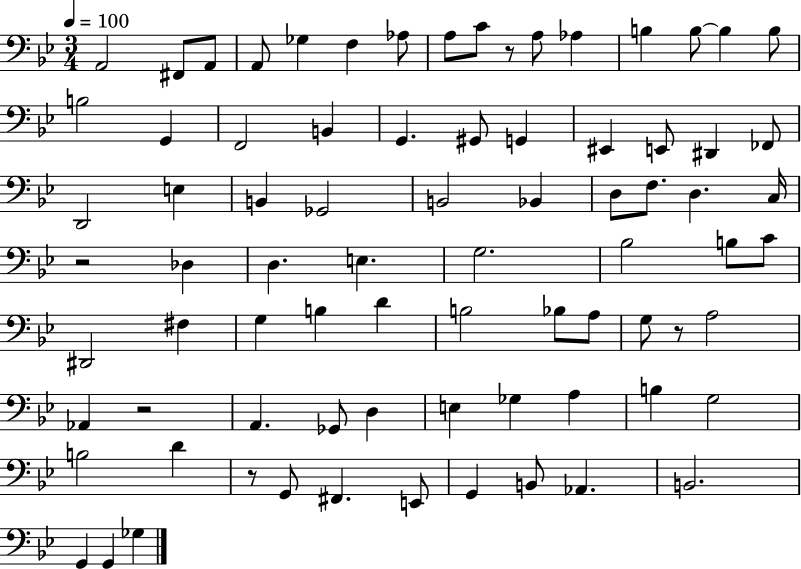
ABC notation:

X:1
T:
M:3/4
L:1/8
Q:1/4=100
K:Bb clef=bass
A,,4 ^F,, A,, | A,, _G,2 F,2 _A, | A, C z A, _A,2 | =B,2 =B,- =B,2 =B, |
=B,4 G,,2 | F,,4 =B,,2 | G,,3 ^G,, =G,,2 | ^E,,2 =E,, ^D,,2 _F,, |
D,,4 =E,2 | =B,,2 _G,,4 | =B,,4 _B,,2 | D, F,3/2 D,3 C,/2 |
z4 _D,2 | D,3 =E,3 | G,6 | B,4 =B, C |
^D,,4 ^F,2 | G,2 =B,2 D2 | =B,4 _B, A, | G, z A,4 |
_A,,2 z4 | A,,3 _G,, D,2 | =E,2 _G,2 A,2 | =B,2 G,4 |
=B,4 D2 | z G,, ^F,,3 =E,, | G,,2 =B,, _A,,3 | =B,,6 |
G,,2 G,,2 _G,2 |]